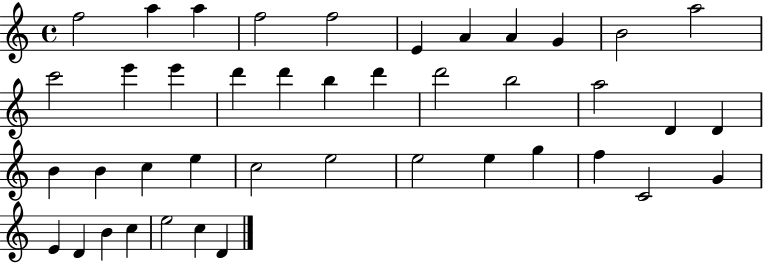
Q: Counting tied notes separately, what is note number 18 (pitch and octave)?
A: D6